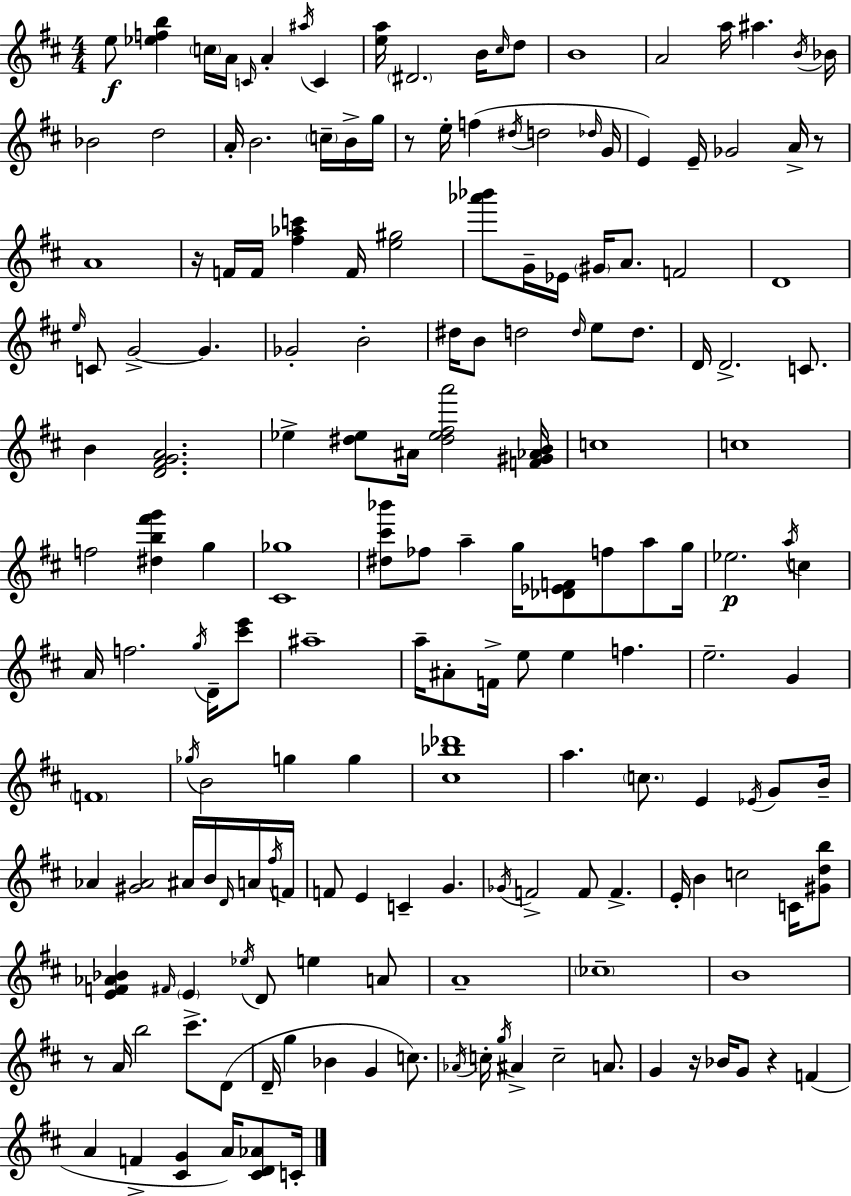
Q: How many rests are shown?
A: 6